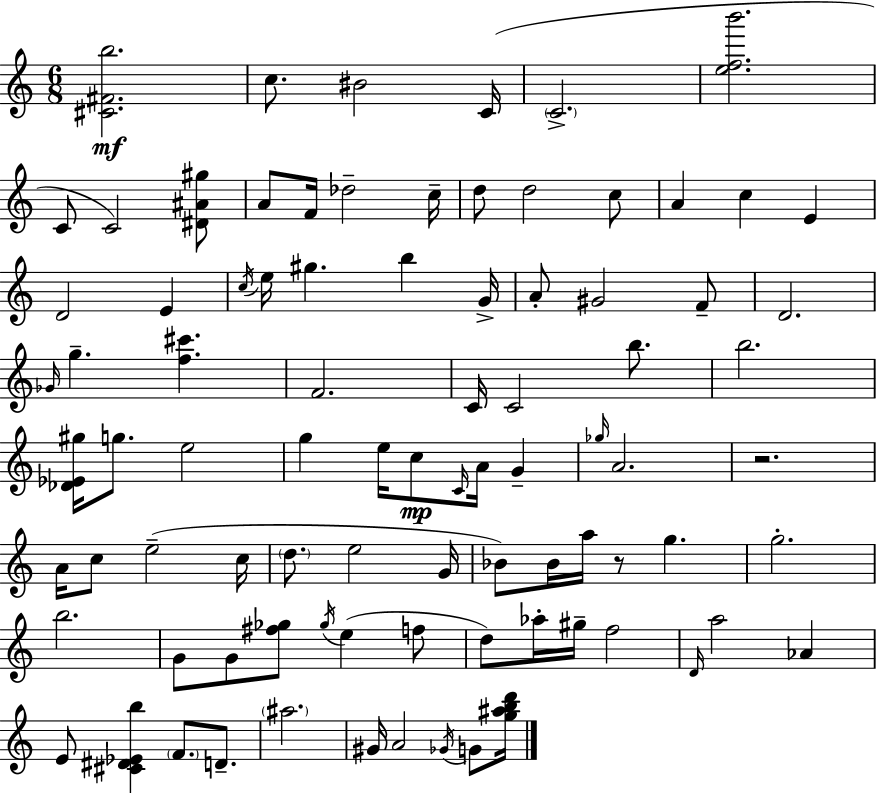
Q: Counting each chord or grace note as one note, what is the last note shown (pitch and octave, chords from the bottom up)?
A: [G5,A#5,B5,D6]